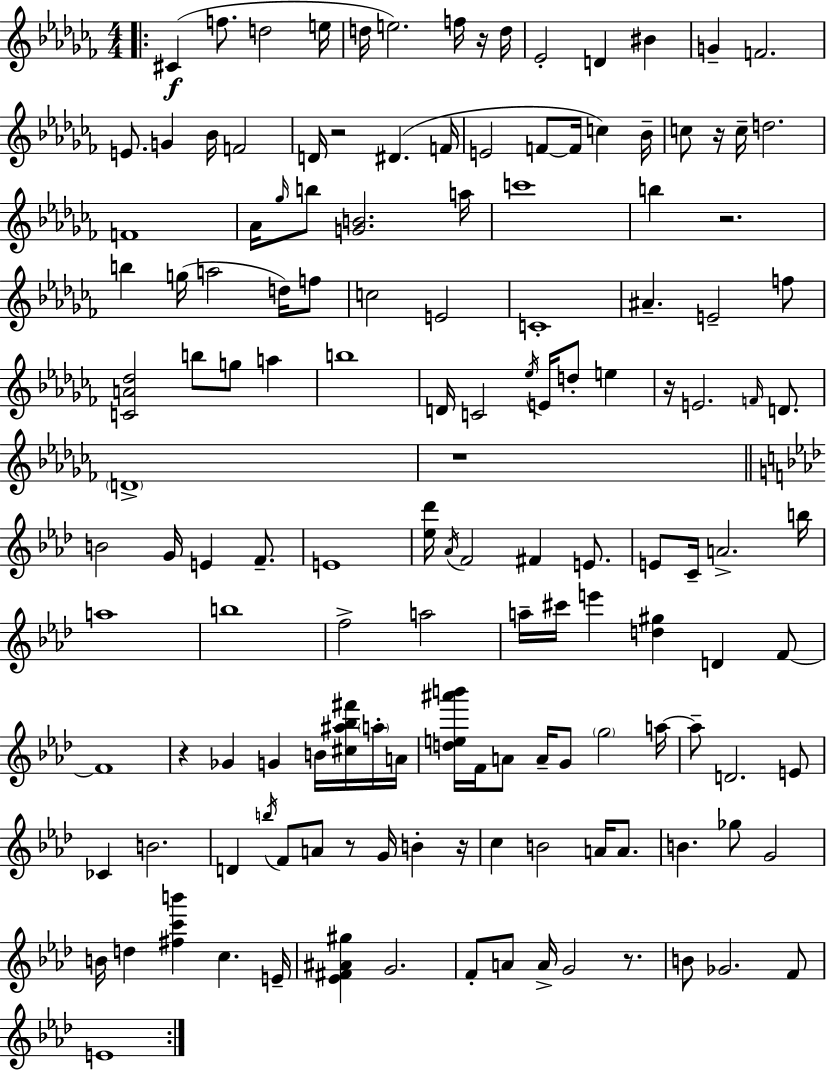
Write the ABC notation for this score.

X:1
T:
M:4/4
L:1/8
K:Abm
|: (!f!^C2 =f3/2 =d4 =e/2 | =d/2 =e6) =f/2 z/2 =d/2 | .E4 =D2 ^B2 | !tenuto!=G2 =F6 |
=E3/2 =G2 B/2 =F4 | =D/2 z4 (^D3 =F/2 | =E4 =F- =F/2 =c2) !tenuto!B/2 | =c z/2 !tenuto!=c/2 =d6 |
=F8 | A/2 {g/2} =b [=G=B]6 =a/2 | =c'8 | =b2 z6 |
=b2 (=g/2 =a4 =d/2) =f | =c4 =E4 | .=C8 | !tenuto!^A3 !tenuto!=E4 =f |
[=C=Ad]4 =b =g =a2 | =b8 | =D/2 =C4 {/e/2} =E/2 .=d =e2 | z/2 =E6 {=F/2} =D3/2 |
!accent!=D8 | z8 ||
K:Fm
=B4 G/2 =E2 !tenuto!F3/2 | =E8 | [ed']/2 {/A/2} F4 ^F2 =E3/2 | =E !tenuto!C/2 !accent!=A6 =b/2 |
=a8 | =b8 | !accent!f4 =a4 | !tenuto!=a/2 ^c'/2 =e'2 [=d^g]2 =D2 F- |
F8 | z2 _G2 =G2 =B/2 [^c^a_b^f']/2 .=a/2 =A/2 | [=d=e^a'=b']/2 F/2 =A !tenuto!=A/2 G g4 =a/2- | !tenuto!=a =D6 =E |
_C2 =B6 | =D2 {/=b/2} F =A z G/2 .=B2 z/2 | c2 =B4 =A/2 =A3/2 | =B3 _g =G4 |
=B/2 =d2 [^fc'=b']2 c3 !tenuto!=E/2 | [E^F^A^g]2 =G6 | .F =A !accent!=A/2 G4 z3/2 | =B _G6 F |
=E8 :|